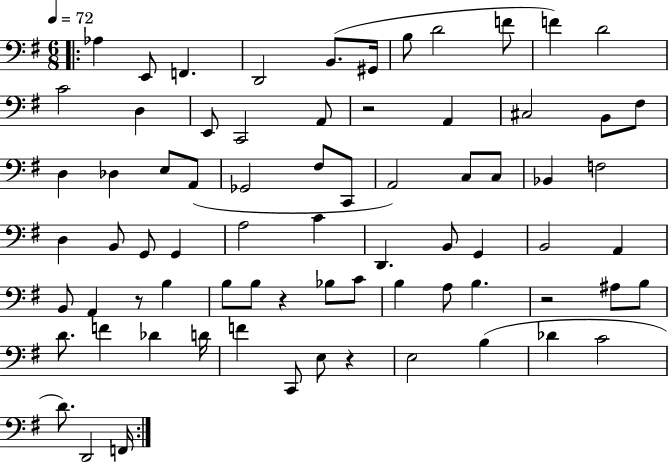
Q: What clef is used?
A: bass